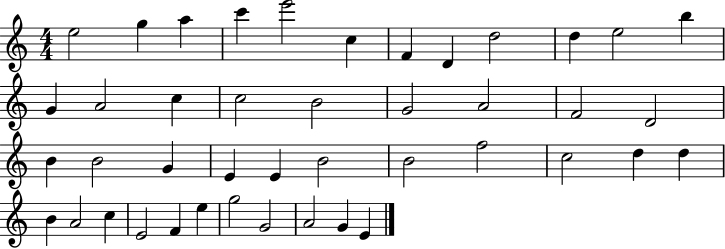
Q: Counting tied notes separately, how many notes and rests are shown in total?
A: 43